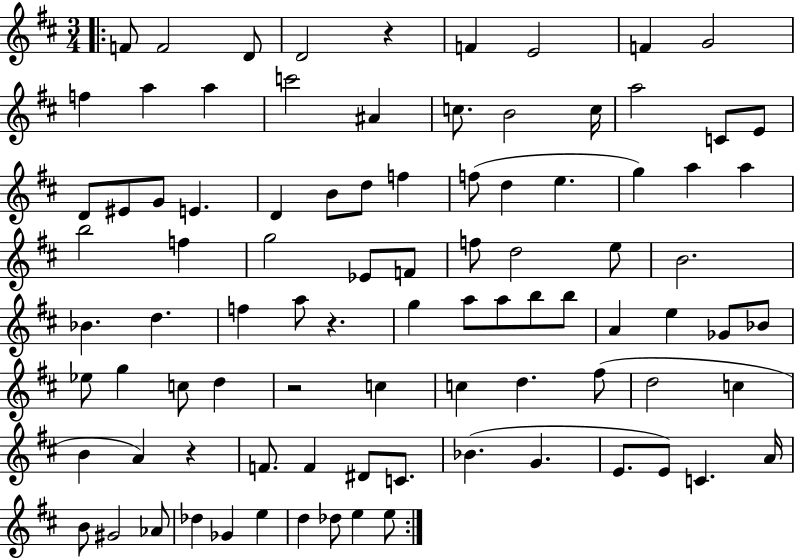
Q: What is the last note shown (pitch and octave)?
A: E5